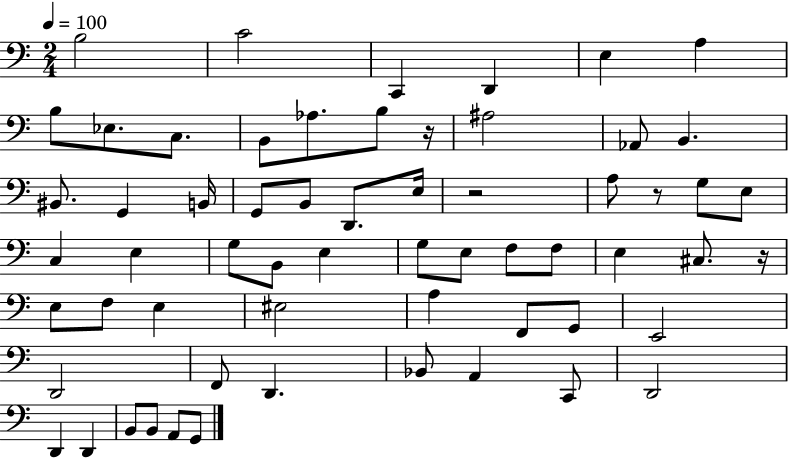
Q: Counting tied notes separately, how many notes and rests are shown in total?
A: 61